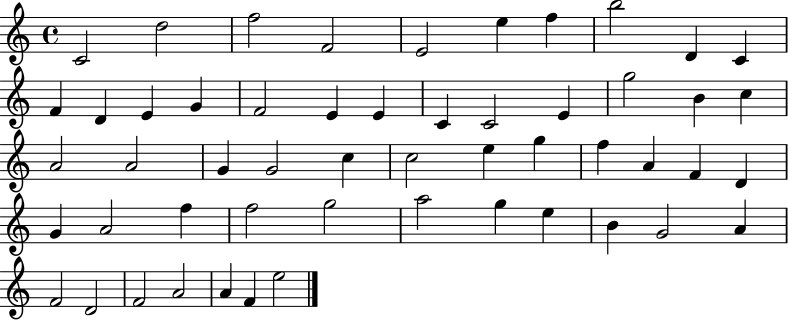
{
  \clef treble
  \time 4/4
  \defaultTimeSignature
  \key c \major
  c'2 d''2 | f''2 f'2 | e'2 e''4 f''4 | b''2 d'4 c'4 | \break f'4 d'4 e'4 g'4 | f'2 e'4 e'4 | c'4 c'2 e'4 | g''2 b'4 c''4 | \break a'2 a'2 | g'4 g'2 c''4 | c''2 e''4 g''4 | f''4 a'4 f'4 d'4 | \break g'4 a'2 f''4 | f''2 g''2 | a''2 g''4 e''4 | b'4 g'2 a'4 | \break f'2 d'2 | f'2 a'2 | a'4 f'4 e''2 | \bar "|."
}